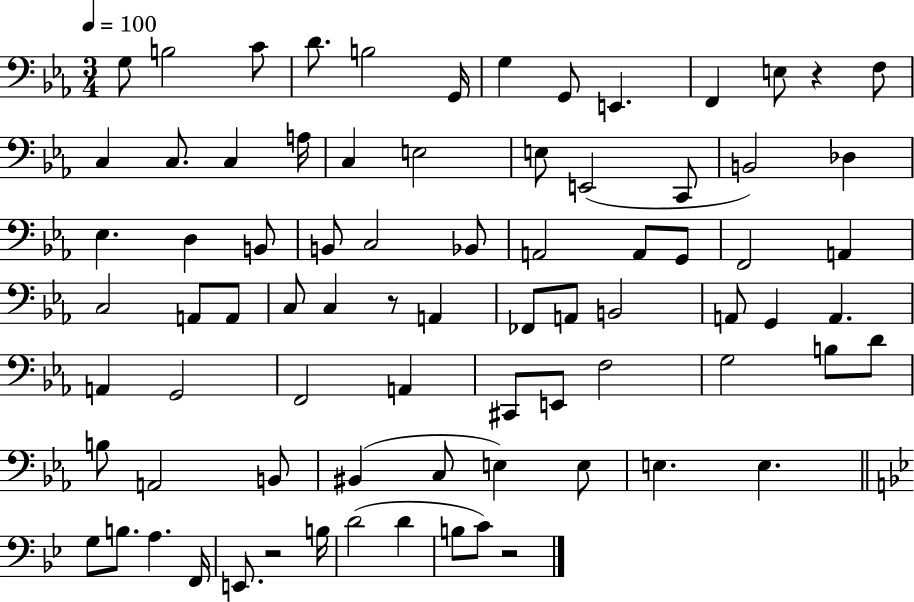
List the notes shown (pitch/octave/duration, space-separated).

G3/e B3/h C4/e D4/e. B3/h G2/s G3/q G2/e E2/q. F2/q E3/e R/q F3/e C3/q C3/e. C3/q A3/s C3/q E3/h E3/e E2/h C2/e B2/h Db3/q Eb3/q. D3/q B2/e B2/e C3/h Bb2/e A2/h A2/e G2/e F2/h A2/q C3/h A2/e A2/e C3/e C3/q R/e A2/q Fb2/e A2/e B2/h A2/e G2/q A2/q. A2/q G2/h F2/h A2/q C#2/e E2/e F3/h G3/h B3/e D4/e B3/e A2/h B2/e B#2/q C3/e E3/q E3/e E3/q. E3/q. G3/e B3/e. A3/q. F2/s E2/e. R/h B3/s D4/h D4/q B3/e C4/e R/h